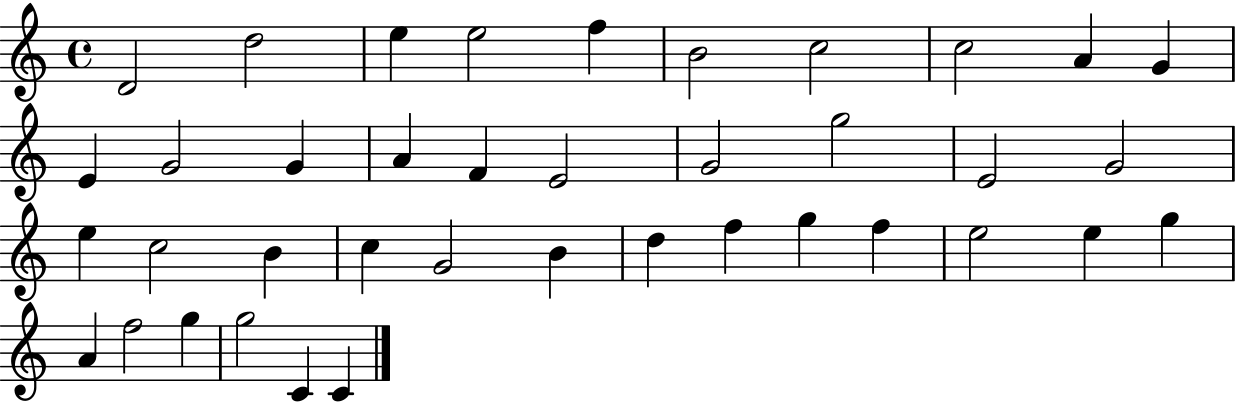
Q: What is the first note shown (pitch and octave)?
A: D4